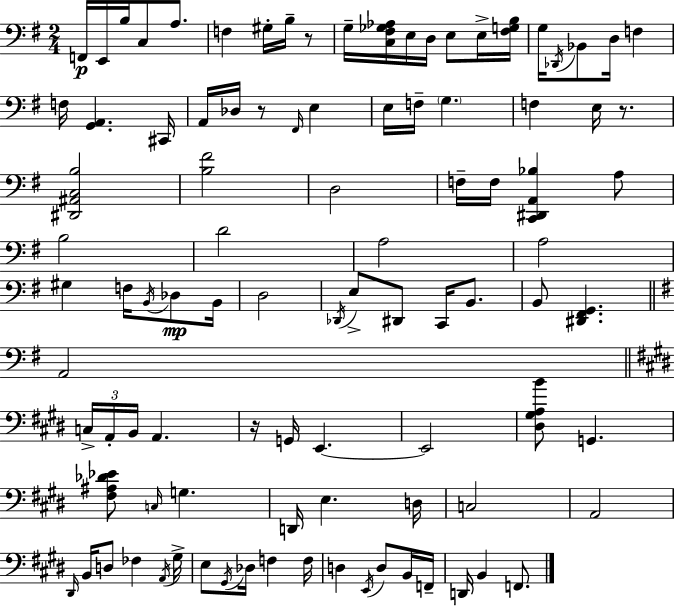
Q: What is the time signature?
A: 2/4